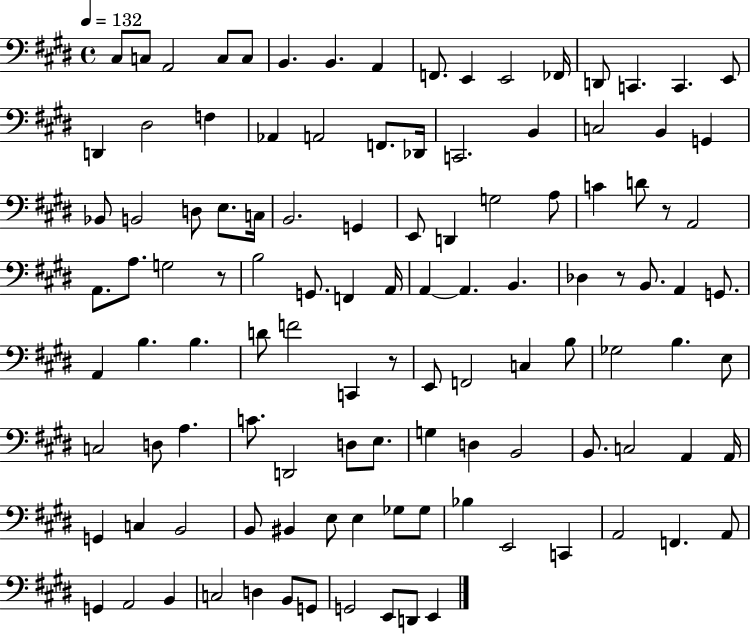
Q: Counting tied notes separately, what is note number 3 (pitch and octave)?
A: A2